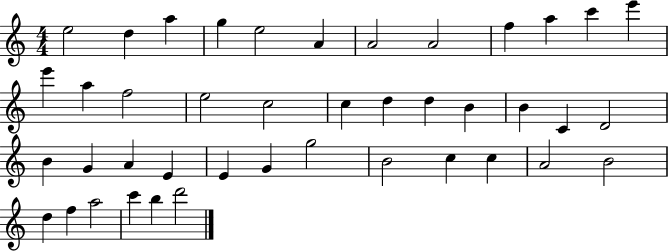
X:1
T:
M:4/4
L:1/8
K:C
e4 d2 a2 | g2 e4 A2 | A4 A4 | f2 a2 c'2 e'2 |
e'2 a2 f4 | e4 c4 | c2 d2 d2 B2 | B2 C2 D4 |
B2 G2 A2 E2 | E2 G2 g4 | B4 c2 c2 | A4 B4 |
d2 f2 a4 | c'2 b2 d'4 |]